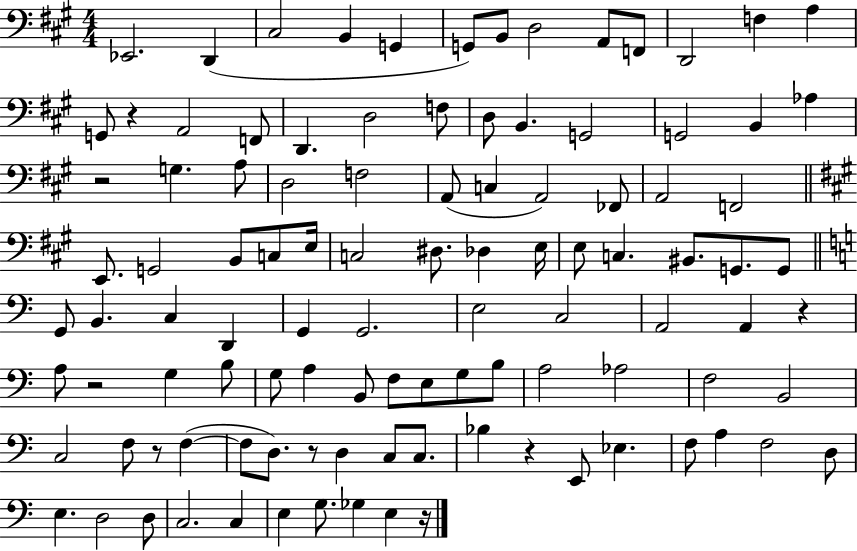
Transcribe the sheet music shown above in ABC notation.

X:1
T:
M:4/4
L:1/8
K:A clef=bass
_E,,6 (D,,2 | C,4 B,,2 =G,,2 | =G,,) B,, D,4 A,, =F,, | D,,4 =F,2 A,2 |
=G,, z2 A,,4 =F,, | D,,3 D,4 =F, | D, B,,3 =G,,4 | =G,,4 B,,2 _A,2 |
z4 =G,3 A, | D,4 =F,4 | (A,, =C,2 A,,4) _F,, | A,,4 =F,,4 ||
K:A clef=bass
E,,3/2 =G,,4 B,, =C, E,/2 | =C,4 ^D,3/2 _D,2 E,/2 | E, =C,3 ^B,,3/2 =G,,3/2 =G,, ||
K:C clef=bass
G,, B,,3 C,2 D,,2 | G,,2 G,,6 | E,4 C,4 | A,,4 A,,2 z2 |
A, z4 G,2 B, | G, A,2 B,, F, E, G, B, | A,4 _A,4 | F,4 B,,4 |
C,4 F, z (F,2- | F, D,3/2) z D,2 C, C,3/2 | _B,2 z2 E,, _E,3 | F, A,2 F,4 D, |
E,3 D,4 D, | C,6 C,2 | E,2 G,3/2 _G,2 E,2 z/2 |]